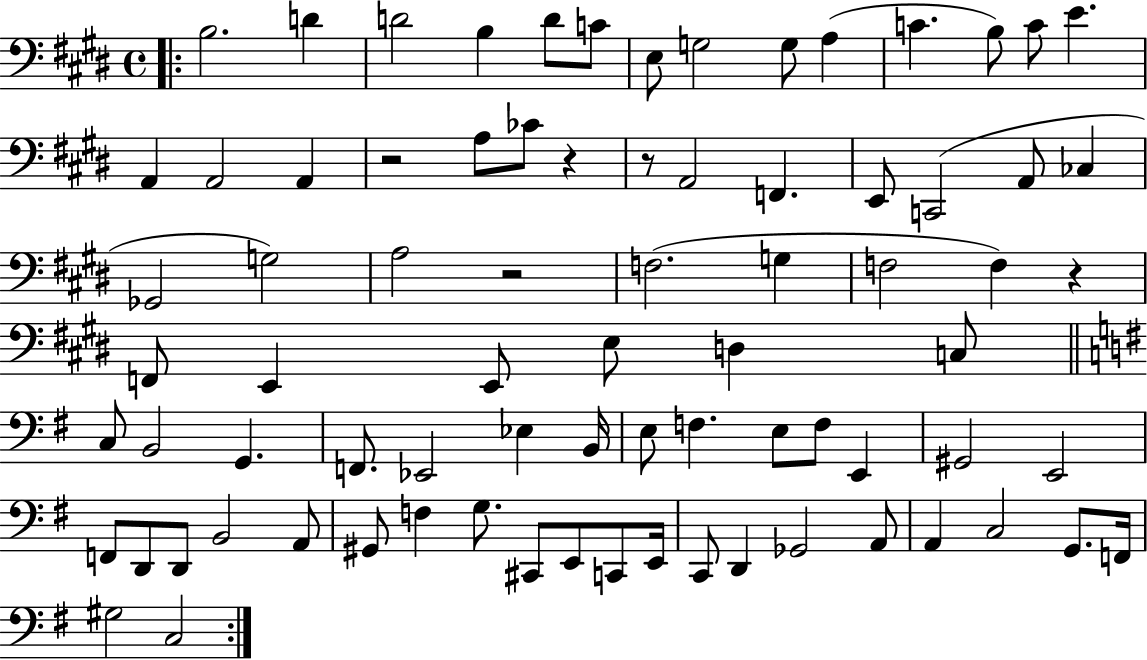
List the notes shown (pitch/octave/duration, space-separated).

B3/h. D4/q D4/h B3/q D4/e C4/e E3/e G3/h G3/e A3/q C4/q. B3/e C4/e E4/q. A2/q A2/h A2/q R/h A3/e Cb4/e R/q R/e A2/h F2/q. E2/e C2/h A2/e Cb3/q Gb2/h G3/h A3/h R/h F3/h. G3/q F3/h F3/q R/q F2/e E2/q E2/e E3/e D3/q C3/e C3/e B2/h G2/q. F2/e. Eb2/h Eb3/q B2/s E3/e F3/q. E3/e F3/e E2/q G#2/h E2/h F2/e D2/e D2/e B2/h A2/e G#2/e F3/q G3/e. C#2/e E2/e C2/e E2/s C2/e D2/q Gb2/h A2/e A2/q C3/h G2/e. F2/s G#3/h C3/h